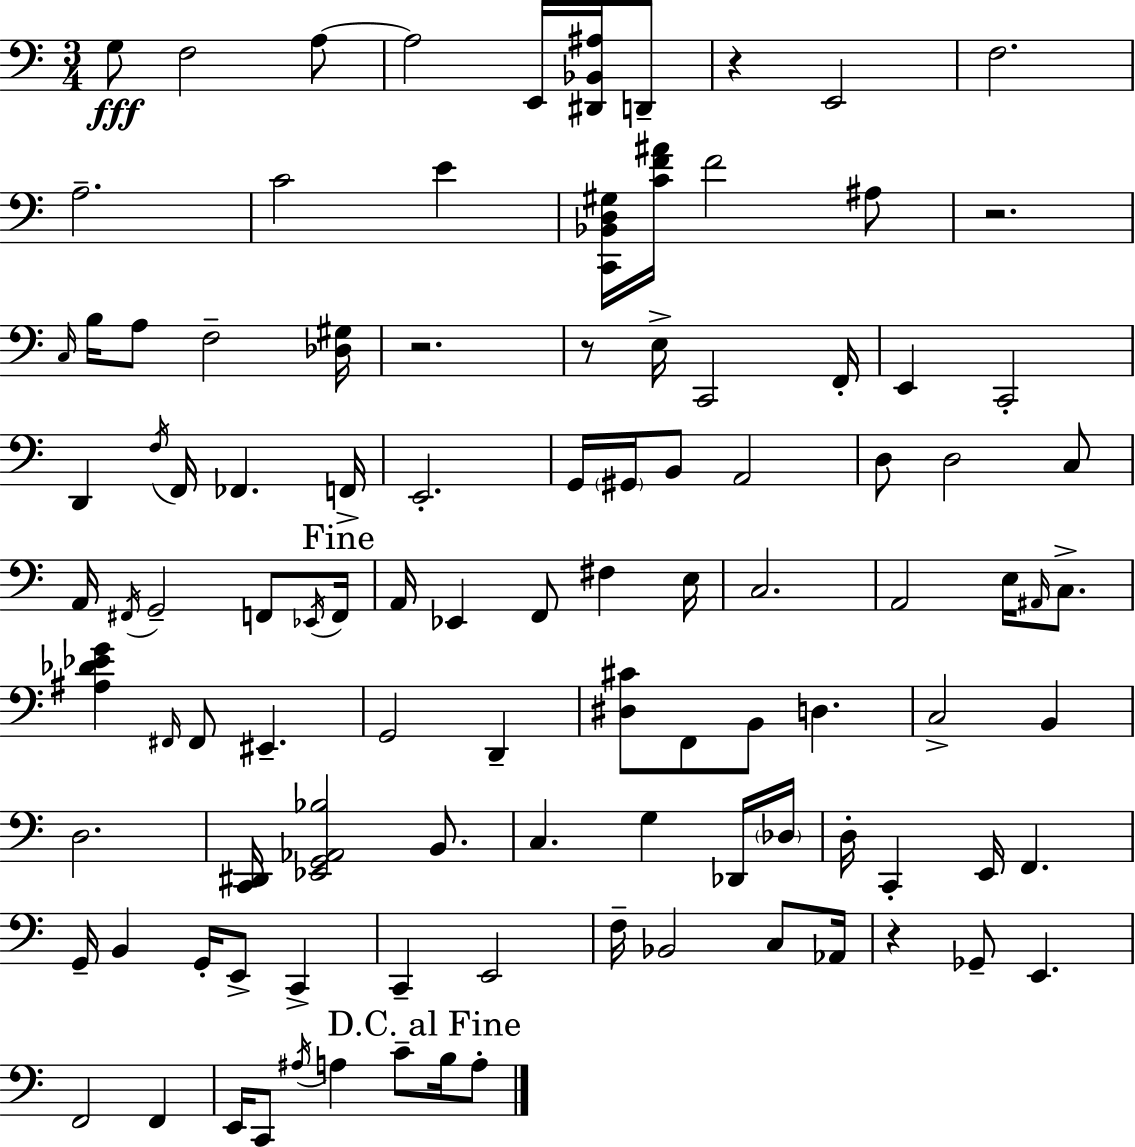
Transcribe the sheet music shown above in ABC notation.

X:1
T:
M:3/4
L:1/8
K:C clef=bass
!fff!G, F,4 A,- | A,4 E,,/2 [^D,,_B,,^A,]/2 !tenuto!=D,, | z2 E,,4 | F,6 |
!tenuto!A,6 | C4 E2 | [C,,_B,,D,^G,]/2 [CF^A]/2 F4 ^A, | z6 |
{C,/2} B,/2 A, !tenuto!F,4 [_D,^G,]/2 | z6 | z !accent!E,/2 C,,4 .F,,/2 | E,,2 .C,,4 |
D,,2 {/F,/2} F,,/2 _F,,3 !accent!=F,,/2 | .E,,6 | G,,/2 ^G,,/2 B,, A,,4 | D, D,4 C, |
A,,/2 {/^F,,/2} !tenuto!G,,4 =F,, {/_E,,/2} =F,,/2 "^Fine"| A,,/2 _E,,2 F,, ^F,2 =E,/2 | C,6 | A,,4 E,/2 {^A,,/2} !accent!C,3/2 |
[^A,_D_EG]2 {^F,,/2} ^F,, !tenuto!^E,,3 | G,,4 !tenuto!D,,2 | [^D,^C] F,, B,, =D,3 | !accent!C,4 B,,2 |
D,6 | [C,,^D,,]/2 [_E,,G,,_A,,_B,]4 =B,,3/2 | C,3 G,2 _D,,/2 _D,/2 | .D,/2 .C,,2 E,,/2 F,,3 |
!tenuto!G,,/2 B,,2 .G,,/2 !accent!E,, !accent!C,,2 | !tenuto!C,,2 E,,4 | !tenuto!F,/2 _B,,4 C, _A,,/2 | z2 !tenuto!_G,, E,,3 |
F,,4 F,,2 | E,,/2 C,, {/^A,/2} =A,2 !tenuto!C B,/2 .=A, "^D.C. al Fine"|]